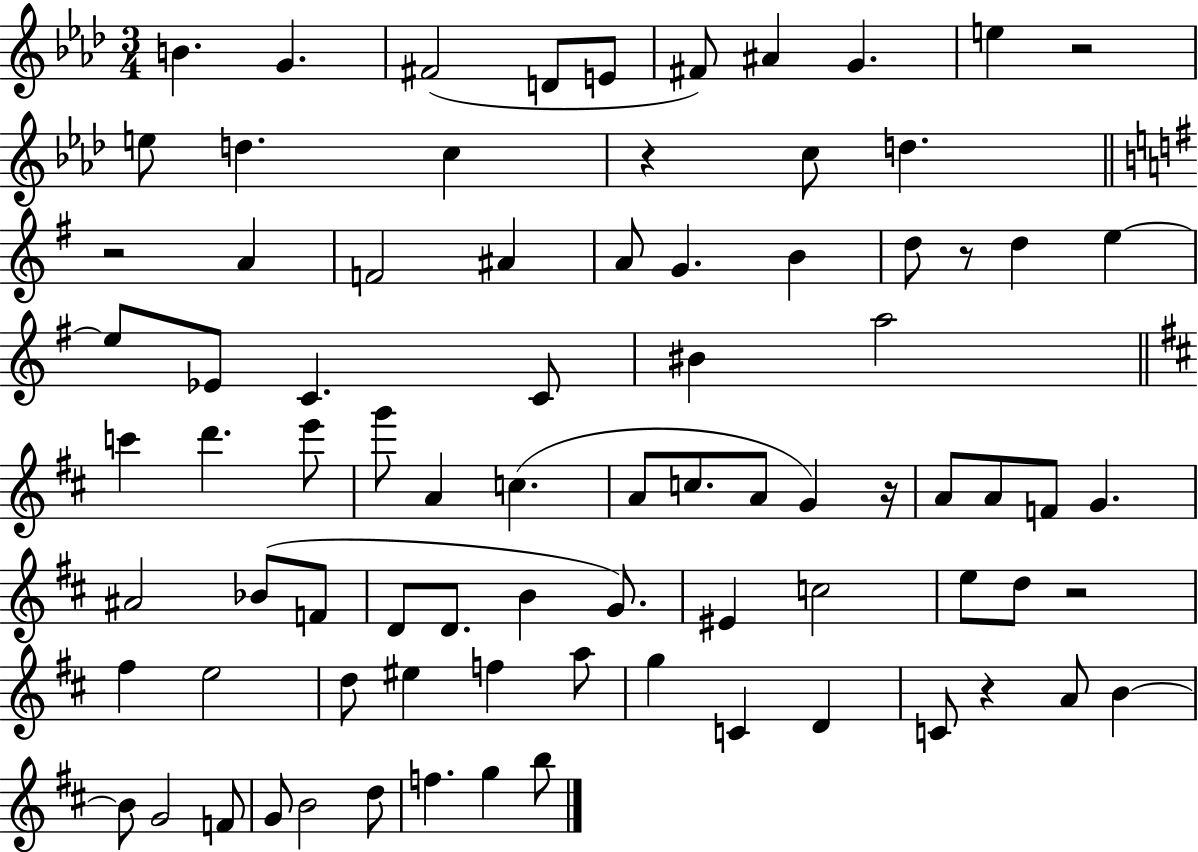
{
  \clef treble
  \numericTimeSignature
  \time 3/4
  \key aes \major
  b'4. g'4. | fis'2( d'8 e'8 | fis'8) ais'4 g'4. | e''4 r2 | \break e''8 d''4. c''4 | r4 c''8 d''4. | \bar "||" \break \key g \major r2 a'4 | f'2 ais'4 | a'8 g'4. b'4 | d''8 r8 d''4 e''4~ | \break e''8 ees'8 c'4. c'8 | bis'4 a''2 | \bar "||" \break \key d \major c'''4 d'''4. e'''8 | g'''8 a'4 c''4.( | a'8 c''8. a'8 g'4) r16 | a'8 a'8 f'8 g'4. | \break ais'2 bes'8( f'8 | d'8 d'8. b'4 g'8.) | eis'4 c''2 | e''8 d''8 r2 | \break fis''4 e''2 | d''8 eis''4 f''4 a''8 | g''4 c'4 d'4 | c'8 r4 a'8 b'4~ | \break b'8 g'2 f'8 | g'8 b'2 d''8 | f''4. g''4 b''8 | \bar "|."
}